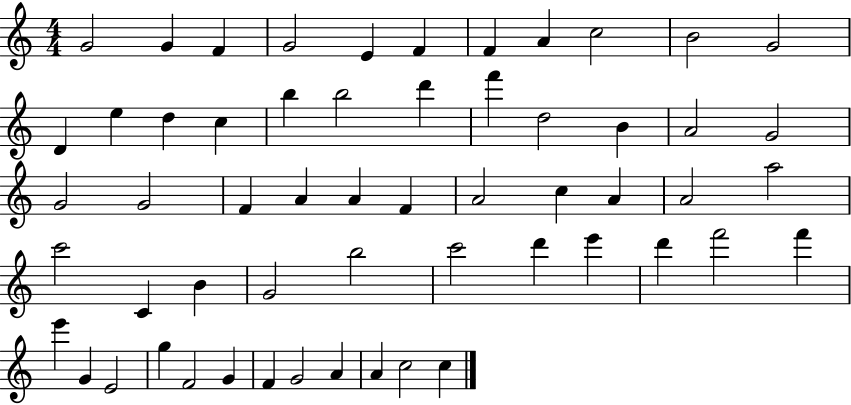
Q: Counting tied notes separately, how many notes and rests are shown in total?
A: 57